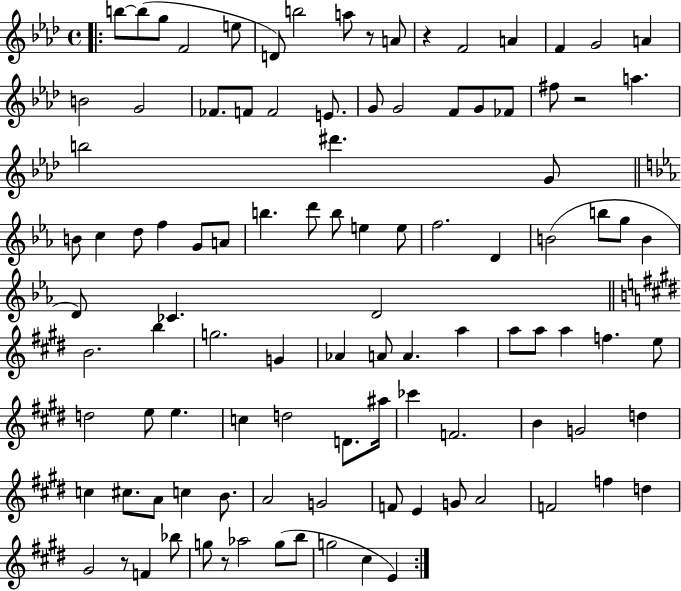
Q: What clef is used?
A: treble